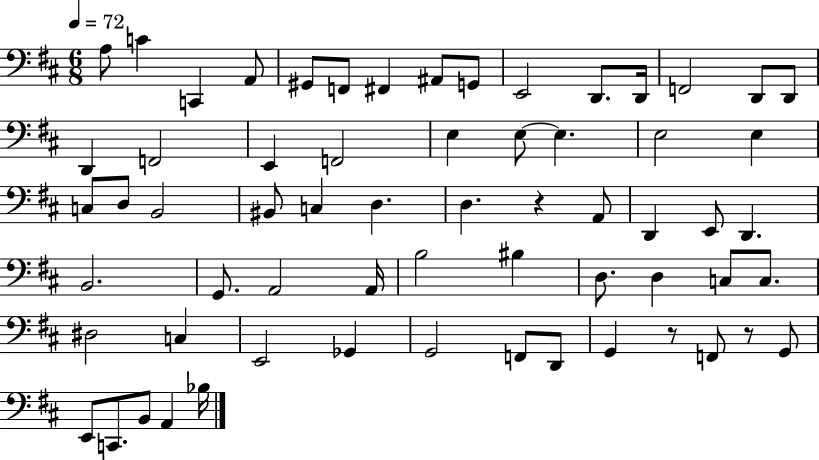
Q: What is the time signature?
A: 6/8